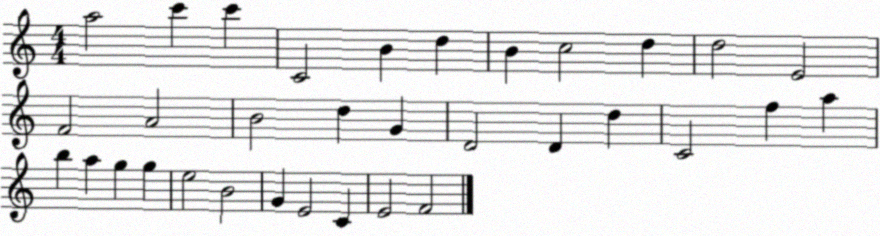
X:1
T:
M:4/4
L:1/8
K:C
a4 c'2 c'2 | C4 B2 d2 | B2 c4 d2 | d4 E4 |
F4 A4 | B4 d2 G2 | D4 D2 d2 | C4 f2 a2 |
b2 a2 g2 g2 | e4 B4 | G2 E4 C2 | E4 F4 |]